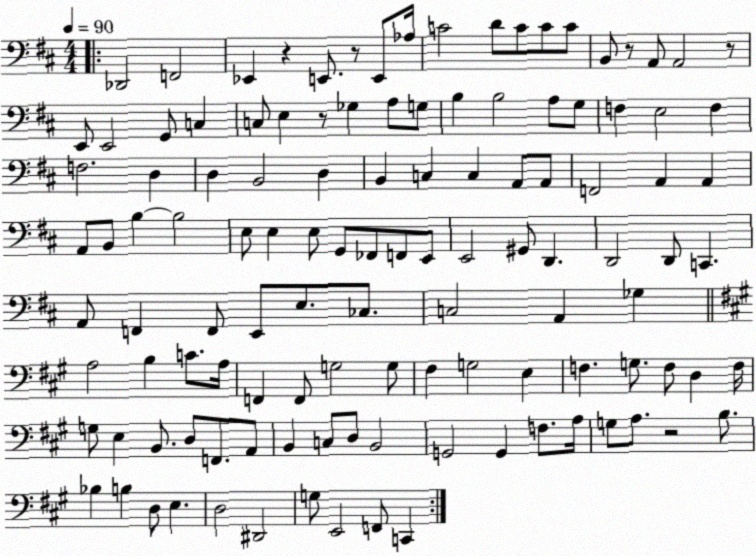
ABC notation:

X:1
T:
M:4/4
L:1/8
Q:1/4=90
K:D clef=bass
|: _D,,4 =F,,4 | _E,,2 z2 =E,,3/2 z =E,, _A,/2 | =C4 D =C =C =C | B,, z A,, A,,4 z |
E,, E,,4 G,, =C,2 | =C, E,2 z _G,2 A, =G, | B,2 B,4 A, G, | =F,2 E,4 =F,2 |
=F,6 D,2 | D,2 B,,4 D,2 | B,,2 =C,2 =C,2 A,, A,, | =F,,4 A,,2 A,,2 |
A,, B,, B,2- B,4 | E, E,2 E, G,, _F,, =F,, E,, | E,,4 ^G,, D,,3 | D,,4 D,, =C,,3 |
A,, =F,,2 =F,, E,, E,3/2 _C,3/2 | =C,4 A,,2 _G,2 ||
K:A clef=bass
A,4 B,2 =C3/2 A,/2 | =F,,2 =F,, =G,4 =G, | F,2 =G,4 E,2 | =F,3 =G,3/2 =F, D,2 =F,/2 |
=G, E,2 B,,3/2 D, =F,,3/2 A,, | B,,2 =C, D, B,,4 | =G,,4 =G,,2 =F,3/2 A,/2 | =G, A,3/2 z4 B,3/2 |
_B,2 =B,2 D, E,3 | D,4 ^D,,4 | =G, E,,4 =F,, =C,,2 :|